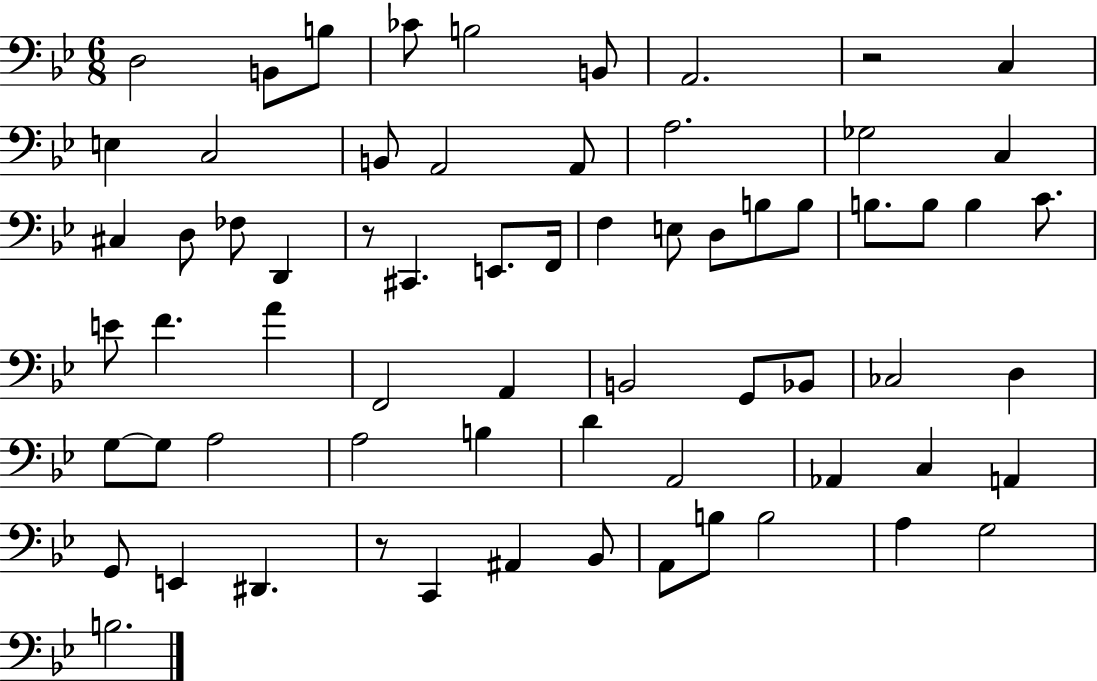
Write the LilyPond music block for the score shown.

{
  \clef bass
  \numericTimeSignature
  \time 6/8
  \key bes \major
  d2 b,8 b8 | ces'8 b2 b,8 | a,2. | r2 c4 | \break e4 c2 | b,8 a,2 a,8 | a2. | ges2 c4 | \break cis4 d8 fes8 d,4 | r8 cis,4. e,8. f,16 | f4 e8 d8 b8 b8 | b8. b8 b4 c'8. | \break e'8 f'4. a'4 | f,2 a,4 | b,2 g,8 bes,8 | ces2 d4 | \break g8~ g8 a2 | a2 b4 | d'4 a,2 | aes,4 c4 a,4 | \break g,8 e,4 dis,4. | r8 c,4 ais,4 bes,8 | a,8 b8 b2 | a4 g2 | \break b2. | \bar "|."
}